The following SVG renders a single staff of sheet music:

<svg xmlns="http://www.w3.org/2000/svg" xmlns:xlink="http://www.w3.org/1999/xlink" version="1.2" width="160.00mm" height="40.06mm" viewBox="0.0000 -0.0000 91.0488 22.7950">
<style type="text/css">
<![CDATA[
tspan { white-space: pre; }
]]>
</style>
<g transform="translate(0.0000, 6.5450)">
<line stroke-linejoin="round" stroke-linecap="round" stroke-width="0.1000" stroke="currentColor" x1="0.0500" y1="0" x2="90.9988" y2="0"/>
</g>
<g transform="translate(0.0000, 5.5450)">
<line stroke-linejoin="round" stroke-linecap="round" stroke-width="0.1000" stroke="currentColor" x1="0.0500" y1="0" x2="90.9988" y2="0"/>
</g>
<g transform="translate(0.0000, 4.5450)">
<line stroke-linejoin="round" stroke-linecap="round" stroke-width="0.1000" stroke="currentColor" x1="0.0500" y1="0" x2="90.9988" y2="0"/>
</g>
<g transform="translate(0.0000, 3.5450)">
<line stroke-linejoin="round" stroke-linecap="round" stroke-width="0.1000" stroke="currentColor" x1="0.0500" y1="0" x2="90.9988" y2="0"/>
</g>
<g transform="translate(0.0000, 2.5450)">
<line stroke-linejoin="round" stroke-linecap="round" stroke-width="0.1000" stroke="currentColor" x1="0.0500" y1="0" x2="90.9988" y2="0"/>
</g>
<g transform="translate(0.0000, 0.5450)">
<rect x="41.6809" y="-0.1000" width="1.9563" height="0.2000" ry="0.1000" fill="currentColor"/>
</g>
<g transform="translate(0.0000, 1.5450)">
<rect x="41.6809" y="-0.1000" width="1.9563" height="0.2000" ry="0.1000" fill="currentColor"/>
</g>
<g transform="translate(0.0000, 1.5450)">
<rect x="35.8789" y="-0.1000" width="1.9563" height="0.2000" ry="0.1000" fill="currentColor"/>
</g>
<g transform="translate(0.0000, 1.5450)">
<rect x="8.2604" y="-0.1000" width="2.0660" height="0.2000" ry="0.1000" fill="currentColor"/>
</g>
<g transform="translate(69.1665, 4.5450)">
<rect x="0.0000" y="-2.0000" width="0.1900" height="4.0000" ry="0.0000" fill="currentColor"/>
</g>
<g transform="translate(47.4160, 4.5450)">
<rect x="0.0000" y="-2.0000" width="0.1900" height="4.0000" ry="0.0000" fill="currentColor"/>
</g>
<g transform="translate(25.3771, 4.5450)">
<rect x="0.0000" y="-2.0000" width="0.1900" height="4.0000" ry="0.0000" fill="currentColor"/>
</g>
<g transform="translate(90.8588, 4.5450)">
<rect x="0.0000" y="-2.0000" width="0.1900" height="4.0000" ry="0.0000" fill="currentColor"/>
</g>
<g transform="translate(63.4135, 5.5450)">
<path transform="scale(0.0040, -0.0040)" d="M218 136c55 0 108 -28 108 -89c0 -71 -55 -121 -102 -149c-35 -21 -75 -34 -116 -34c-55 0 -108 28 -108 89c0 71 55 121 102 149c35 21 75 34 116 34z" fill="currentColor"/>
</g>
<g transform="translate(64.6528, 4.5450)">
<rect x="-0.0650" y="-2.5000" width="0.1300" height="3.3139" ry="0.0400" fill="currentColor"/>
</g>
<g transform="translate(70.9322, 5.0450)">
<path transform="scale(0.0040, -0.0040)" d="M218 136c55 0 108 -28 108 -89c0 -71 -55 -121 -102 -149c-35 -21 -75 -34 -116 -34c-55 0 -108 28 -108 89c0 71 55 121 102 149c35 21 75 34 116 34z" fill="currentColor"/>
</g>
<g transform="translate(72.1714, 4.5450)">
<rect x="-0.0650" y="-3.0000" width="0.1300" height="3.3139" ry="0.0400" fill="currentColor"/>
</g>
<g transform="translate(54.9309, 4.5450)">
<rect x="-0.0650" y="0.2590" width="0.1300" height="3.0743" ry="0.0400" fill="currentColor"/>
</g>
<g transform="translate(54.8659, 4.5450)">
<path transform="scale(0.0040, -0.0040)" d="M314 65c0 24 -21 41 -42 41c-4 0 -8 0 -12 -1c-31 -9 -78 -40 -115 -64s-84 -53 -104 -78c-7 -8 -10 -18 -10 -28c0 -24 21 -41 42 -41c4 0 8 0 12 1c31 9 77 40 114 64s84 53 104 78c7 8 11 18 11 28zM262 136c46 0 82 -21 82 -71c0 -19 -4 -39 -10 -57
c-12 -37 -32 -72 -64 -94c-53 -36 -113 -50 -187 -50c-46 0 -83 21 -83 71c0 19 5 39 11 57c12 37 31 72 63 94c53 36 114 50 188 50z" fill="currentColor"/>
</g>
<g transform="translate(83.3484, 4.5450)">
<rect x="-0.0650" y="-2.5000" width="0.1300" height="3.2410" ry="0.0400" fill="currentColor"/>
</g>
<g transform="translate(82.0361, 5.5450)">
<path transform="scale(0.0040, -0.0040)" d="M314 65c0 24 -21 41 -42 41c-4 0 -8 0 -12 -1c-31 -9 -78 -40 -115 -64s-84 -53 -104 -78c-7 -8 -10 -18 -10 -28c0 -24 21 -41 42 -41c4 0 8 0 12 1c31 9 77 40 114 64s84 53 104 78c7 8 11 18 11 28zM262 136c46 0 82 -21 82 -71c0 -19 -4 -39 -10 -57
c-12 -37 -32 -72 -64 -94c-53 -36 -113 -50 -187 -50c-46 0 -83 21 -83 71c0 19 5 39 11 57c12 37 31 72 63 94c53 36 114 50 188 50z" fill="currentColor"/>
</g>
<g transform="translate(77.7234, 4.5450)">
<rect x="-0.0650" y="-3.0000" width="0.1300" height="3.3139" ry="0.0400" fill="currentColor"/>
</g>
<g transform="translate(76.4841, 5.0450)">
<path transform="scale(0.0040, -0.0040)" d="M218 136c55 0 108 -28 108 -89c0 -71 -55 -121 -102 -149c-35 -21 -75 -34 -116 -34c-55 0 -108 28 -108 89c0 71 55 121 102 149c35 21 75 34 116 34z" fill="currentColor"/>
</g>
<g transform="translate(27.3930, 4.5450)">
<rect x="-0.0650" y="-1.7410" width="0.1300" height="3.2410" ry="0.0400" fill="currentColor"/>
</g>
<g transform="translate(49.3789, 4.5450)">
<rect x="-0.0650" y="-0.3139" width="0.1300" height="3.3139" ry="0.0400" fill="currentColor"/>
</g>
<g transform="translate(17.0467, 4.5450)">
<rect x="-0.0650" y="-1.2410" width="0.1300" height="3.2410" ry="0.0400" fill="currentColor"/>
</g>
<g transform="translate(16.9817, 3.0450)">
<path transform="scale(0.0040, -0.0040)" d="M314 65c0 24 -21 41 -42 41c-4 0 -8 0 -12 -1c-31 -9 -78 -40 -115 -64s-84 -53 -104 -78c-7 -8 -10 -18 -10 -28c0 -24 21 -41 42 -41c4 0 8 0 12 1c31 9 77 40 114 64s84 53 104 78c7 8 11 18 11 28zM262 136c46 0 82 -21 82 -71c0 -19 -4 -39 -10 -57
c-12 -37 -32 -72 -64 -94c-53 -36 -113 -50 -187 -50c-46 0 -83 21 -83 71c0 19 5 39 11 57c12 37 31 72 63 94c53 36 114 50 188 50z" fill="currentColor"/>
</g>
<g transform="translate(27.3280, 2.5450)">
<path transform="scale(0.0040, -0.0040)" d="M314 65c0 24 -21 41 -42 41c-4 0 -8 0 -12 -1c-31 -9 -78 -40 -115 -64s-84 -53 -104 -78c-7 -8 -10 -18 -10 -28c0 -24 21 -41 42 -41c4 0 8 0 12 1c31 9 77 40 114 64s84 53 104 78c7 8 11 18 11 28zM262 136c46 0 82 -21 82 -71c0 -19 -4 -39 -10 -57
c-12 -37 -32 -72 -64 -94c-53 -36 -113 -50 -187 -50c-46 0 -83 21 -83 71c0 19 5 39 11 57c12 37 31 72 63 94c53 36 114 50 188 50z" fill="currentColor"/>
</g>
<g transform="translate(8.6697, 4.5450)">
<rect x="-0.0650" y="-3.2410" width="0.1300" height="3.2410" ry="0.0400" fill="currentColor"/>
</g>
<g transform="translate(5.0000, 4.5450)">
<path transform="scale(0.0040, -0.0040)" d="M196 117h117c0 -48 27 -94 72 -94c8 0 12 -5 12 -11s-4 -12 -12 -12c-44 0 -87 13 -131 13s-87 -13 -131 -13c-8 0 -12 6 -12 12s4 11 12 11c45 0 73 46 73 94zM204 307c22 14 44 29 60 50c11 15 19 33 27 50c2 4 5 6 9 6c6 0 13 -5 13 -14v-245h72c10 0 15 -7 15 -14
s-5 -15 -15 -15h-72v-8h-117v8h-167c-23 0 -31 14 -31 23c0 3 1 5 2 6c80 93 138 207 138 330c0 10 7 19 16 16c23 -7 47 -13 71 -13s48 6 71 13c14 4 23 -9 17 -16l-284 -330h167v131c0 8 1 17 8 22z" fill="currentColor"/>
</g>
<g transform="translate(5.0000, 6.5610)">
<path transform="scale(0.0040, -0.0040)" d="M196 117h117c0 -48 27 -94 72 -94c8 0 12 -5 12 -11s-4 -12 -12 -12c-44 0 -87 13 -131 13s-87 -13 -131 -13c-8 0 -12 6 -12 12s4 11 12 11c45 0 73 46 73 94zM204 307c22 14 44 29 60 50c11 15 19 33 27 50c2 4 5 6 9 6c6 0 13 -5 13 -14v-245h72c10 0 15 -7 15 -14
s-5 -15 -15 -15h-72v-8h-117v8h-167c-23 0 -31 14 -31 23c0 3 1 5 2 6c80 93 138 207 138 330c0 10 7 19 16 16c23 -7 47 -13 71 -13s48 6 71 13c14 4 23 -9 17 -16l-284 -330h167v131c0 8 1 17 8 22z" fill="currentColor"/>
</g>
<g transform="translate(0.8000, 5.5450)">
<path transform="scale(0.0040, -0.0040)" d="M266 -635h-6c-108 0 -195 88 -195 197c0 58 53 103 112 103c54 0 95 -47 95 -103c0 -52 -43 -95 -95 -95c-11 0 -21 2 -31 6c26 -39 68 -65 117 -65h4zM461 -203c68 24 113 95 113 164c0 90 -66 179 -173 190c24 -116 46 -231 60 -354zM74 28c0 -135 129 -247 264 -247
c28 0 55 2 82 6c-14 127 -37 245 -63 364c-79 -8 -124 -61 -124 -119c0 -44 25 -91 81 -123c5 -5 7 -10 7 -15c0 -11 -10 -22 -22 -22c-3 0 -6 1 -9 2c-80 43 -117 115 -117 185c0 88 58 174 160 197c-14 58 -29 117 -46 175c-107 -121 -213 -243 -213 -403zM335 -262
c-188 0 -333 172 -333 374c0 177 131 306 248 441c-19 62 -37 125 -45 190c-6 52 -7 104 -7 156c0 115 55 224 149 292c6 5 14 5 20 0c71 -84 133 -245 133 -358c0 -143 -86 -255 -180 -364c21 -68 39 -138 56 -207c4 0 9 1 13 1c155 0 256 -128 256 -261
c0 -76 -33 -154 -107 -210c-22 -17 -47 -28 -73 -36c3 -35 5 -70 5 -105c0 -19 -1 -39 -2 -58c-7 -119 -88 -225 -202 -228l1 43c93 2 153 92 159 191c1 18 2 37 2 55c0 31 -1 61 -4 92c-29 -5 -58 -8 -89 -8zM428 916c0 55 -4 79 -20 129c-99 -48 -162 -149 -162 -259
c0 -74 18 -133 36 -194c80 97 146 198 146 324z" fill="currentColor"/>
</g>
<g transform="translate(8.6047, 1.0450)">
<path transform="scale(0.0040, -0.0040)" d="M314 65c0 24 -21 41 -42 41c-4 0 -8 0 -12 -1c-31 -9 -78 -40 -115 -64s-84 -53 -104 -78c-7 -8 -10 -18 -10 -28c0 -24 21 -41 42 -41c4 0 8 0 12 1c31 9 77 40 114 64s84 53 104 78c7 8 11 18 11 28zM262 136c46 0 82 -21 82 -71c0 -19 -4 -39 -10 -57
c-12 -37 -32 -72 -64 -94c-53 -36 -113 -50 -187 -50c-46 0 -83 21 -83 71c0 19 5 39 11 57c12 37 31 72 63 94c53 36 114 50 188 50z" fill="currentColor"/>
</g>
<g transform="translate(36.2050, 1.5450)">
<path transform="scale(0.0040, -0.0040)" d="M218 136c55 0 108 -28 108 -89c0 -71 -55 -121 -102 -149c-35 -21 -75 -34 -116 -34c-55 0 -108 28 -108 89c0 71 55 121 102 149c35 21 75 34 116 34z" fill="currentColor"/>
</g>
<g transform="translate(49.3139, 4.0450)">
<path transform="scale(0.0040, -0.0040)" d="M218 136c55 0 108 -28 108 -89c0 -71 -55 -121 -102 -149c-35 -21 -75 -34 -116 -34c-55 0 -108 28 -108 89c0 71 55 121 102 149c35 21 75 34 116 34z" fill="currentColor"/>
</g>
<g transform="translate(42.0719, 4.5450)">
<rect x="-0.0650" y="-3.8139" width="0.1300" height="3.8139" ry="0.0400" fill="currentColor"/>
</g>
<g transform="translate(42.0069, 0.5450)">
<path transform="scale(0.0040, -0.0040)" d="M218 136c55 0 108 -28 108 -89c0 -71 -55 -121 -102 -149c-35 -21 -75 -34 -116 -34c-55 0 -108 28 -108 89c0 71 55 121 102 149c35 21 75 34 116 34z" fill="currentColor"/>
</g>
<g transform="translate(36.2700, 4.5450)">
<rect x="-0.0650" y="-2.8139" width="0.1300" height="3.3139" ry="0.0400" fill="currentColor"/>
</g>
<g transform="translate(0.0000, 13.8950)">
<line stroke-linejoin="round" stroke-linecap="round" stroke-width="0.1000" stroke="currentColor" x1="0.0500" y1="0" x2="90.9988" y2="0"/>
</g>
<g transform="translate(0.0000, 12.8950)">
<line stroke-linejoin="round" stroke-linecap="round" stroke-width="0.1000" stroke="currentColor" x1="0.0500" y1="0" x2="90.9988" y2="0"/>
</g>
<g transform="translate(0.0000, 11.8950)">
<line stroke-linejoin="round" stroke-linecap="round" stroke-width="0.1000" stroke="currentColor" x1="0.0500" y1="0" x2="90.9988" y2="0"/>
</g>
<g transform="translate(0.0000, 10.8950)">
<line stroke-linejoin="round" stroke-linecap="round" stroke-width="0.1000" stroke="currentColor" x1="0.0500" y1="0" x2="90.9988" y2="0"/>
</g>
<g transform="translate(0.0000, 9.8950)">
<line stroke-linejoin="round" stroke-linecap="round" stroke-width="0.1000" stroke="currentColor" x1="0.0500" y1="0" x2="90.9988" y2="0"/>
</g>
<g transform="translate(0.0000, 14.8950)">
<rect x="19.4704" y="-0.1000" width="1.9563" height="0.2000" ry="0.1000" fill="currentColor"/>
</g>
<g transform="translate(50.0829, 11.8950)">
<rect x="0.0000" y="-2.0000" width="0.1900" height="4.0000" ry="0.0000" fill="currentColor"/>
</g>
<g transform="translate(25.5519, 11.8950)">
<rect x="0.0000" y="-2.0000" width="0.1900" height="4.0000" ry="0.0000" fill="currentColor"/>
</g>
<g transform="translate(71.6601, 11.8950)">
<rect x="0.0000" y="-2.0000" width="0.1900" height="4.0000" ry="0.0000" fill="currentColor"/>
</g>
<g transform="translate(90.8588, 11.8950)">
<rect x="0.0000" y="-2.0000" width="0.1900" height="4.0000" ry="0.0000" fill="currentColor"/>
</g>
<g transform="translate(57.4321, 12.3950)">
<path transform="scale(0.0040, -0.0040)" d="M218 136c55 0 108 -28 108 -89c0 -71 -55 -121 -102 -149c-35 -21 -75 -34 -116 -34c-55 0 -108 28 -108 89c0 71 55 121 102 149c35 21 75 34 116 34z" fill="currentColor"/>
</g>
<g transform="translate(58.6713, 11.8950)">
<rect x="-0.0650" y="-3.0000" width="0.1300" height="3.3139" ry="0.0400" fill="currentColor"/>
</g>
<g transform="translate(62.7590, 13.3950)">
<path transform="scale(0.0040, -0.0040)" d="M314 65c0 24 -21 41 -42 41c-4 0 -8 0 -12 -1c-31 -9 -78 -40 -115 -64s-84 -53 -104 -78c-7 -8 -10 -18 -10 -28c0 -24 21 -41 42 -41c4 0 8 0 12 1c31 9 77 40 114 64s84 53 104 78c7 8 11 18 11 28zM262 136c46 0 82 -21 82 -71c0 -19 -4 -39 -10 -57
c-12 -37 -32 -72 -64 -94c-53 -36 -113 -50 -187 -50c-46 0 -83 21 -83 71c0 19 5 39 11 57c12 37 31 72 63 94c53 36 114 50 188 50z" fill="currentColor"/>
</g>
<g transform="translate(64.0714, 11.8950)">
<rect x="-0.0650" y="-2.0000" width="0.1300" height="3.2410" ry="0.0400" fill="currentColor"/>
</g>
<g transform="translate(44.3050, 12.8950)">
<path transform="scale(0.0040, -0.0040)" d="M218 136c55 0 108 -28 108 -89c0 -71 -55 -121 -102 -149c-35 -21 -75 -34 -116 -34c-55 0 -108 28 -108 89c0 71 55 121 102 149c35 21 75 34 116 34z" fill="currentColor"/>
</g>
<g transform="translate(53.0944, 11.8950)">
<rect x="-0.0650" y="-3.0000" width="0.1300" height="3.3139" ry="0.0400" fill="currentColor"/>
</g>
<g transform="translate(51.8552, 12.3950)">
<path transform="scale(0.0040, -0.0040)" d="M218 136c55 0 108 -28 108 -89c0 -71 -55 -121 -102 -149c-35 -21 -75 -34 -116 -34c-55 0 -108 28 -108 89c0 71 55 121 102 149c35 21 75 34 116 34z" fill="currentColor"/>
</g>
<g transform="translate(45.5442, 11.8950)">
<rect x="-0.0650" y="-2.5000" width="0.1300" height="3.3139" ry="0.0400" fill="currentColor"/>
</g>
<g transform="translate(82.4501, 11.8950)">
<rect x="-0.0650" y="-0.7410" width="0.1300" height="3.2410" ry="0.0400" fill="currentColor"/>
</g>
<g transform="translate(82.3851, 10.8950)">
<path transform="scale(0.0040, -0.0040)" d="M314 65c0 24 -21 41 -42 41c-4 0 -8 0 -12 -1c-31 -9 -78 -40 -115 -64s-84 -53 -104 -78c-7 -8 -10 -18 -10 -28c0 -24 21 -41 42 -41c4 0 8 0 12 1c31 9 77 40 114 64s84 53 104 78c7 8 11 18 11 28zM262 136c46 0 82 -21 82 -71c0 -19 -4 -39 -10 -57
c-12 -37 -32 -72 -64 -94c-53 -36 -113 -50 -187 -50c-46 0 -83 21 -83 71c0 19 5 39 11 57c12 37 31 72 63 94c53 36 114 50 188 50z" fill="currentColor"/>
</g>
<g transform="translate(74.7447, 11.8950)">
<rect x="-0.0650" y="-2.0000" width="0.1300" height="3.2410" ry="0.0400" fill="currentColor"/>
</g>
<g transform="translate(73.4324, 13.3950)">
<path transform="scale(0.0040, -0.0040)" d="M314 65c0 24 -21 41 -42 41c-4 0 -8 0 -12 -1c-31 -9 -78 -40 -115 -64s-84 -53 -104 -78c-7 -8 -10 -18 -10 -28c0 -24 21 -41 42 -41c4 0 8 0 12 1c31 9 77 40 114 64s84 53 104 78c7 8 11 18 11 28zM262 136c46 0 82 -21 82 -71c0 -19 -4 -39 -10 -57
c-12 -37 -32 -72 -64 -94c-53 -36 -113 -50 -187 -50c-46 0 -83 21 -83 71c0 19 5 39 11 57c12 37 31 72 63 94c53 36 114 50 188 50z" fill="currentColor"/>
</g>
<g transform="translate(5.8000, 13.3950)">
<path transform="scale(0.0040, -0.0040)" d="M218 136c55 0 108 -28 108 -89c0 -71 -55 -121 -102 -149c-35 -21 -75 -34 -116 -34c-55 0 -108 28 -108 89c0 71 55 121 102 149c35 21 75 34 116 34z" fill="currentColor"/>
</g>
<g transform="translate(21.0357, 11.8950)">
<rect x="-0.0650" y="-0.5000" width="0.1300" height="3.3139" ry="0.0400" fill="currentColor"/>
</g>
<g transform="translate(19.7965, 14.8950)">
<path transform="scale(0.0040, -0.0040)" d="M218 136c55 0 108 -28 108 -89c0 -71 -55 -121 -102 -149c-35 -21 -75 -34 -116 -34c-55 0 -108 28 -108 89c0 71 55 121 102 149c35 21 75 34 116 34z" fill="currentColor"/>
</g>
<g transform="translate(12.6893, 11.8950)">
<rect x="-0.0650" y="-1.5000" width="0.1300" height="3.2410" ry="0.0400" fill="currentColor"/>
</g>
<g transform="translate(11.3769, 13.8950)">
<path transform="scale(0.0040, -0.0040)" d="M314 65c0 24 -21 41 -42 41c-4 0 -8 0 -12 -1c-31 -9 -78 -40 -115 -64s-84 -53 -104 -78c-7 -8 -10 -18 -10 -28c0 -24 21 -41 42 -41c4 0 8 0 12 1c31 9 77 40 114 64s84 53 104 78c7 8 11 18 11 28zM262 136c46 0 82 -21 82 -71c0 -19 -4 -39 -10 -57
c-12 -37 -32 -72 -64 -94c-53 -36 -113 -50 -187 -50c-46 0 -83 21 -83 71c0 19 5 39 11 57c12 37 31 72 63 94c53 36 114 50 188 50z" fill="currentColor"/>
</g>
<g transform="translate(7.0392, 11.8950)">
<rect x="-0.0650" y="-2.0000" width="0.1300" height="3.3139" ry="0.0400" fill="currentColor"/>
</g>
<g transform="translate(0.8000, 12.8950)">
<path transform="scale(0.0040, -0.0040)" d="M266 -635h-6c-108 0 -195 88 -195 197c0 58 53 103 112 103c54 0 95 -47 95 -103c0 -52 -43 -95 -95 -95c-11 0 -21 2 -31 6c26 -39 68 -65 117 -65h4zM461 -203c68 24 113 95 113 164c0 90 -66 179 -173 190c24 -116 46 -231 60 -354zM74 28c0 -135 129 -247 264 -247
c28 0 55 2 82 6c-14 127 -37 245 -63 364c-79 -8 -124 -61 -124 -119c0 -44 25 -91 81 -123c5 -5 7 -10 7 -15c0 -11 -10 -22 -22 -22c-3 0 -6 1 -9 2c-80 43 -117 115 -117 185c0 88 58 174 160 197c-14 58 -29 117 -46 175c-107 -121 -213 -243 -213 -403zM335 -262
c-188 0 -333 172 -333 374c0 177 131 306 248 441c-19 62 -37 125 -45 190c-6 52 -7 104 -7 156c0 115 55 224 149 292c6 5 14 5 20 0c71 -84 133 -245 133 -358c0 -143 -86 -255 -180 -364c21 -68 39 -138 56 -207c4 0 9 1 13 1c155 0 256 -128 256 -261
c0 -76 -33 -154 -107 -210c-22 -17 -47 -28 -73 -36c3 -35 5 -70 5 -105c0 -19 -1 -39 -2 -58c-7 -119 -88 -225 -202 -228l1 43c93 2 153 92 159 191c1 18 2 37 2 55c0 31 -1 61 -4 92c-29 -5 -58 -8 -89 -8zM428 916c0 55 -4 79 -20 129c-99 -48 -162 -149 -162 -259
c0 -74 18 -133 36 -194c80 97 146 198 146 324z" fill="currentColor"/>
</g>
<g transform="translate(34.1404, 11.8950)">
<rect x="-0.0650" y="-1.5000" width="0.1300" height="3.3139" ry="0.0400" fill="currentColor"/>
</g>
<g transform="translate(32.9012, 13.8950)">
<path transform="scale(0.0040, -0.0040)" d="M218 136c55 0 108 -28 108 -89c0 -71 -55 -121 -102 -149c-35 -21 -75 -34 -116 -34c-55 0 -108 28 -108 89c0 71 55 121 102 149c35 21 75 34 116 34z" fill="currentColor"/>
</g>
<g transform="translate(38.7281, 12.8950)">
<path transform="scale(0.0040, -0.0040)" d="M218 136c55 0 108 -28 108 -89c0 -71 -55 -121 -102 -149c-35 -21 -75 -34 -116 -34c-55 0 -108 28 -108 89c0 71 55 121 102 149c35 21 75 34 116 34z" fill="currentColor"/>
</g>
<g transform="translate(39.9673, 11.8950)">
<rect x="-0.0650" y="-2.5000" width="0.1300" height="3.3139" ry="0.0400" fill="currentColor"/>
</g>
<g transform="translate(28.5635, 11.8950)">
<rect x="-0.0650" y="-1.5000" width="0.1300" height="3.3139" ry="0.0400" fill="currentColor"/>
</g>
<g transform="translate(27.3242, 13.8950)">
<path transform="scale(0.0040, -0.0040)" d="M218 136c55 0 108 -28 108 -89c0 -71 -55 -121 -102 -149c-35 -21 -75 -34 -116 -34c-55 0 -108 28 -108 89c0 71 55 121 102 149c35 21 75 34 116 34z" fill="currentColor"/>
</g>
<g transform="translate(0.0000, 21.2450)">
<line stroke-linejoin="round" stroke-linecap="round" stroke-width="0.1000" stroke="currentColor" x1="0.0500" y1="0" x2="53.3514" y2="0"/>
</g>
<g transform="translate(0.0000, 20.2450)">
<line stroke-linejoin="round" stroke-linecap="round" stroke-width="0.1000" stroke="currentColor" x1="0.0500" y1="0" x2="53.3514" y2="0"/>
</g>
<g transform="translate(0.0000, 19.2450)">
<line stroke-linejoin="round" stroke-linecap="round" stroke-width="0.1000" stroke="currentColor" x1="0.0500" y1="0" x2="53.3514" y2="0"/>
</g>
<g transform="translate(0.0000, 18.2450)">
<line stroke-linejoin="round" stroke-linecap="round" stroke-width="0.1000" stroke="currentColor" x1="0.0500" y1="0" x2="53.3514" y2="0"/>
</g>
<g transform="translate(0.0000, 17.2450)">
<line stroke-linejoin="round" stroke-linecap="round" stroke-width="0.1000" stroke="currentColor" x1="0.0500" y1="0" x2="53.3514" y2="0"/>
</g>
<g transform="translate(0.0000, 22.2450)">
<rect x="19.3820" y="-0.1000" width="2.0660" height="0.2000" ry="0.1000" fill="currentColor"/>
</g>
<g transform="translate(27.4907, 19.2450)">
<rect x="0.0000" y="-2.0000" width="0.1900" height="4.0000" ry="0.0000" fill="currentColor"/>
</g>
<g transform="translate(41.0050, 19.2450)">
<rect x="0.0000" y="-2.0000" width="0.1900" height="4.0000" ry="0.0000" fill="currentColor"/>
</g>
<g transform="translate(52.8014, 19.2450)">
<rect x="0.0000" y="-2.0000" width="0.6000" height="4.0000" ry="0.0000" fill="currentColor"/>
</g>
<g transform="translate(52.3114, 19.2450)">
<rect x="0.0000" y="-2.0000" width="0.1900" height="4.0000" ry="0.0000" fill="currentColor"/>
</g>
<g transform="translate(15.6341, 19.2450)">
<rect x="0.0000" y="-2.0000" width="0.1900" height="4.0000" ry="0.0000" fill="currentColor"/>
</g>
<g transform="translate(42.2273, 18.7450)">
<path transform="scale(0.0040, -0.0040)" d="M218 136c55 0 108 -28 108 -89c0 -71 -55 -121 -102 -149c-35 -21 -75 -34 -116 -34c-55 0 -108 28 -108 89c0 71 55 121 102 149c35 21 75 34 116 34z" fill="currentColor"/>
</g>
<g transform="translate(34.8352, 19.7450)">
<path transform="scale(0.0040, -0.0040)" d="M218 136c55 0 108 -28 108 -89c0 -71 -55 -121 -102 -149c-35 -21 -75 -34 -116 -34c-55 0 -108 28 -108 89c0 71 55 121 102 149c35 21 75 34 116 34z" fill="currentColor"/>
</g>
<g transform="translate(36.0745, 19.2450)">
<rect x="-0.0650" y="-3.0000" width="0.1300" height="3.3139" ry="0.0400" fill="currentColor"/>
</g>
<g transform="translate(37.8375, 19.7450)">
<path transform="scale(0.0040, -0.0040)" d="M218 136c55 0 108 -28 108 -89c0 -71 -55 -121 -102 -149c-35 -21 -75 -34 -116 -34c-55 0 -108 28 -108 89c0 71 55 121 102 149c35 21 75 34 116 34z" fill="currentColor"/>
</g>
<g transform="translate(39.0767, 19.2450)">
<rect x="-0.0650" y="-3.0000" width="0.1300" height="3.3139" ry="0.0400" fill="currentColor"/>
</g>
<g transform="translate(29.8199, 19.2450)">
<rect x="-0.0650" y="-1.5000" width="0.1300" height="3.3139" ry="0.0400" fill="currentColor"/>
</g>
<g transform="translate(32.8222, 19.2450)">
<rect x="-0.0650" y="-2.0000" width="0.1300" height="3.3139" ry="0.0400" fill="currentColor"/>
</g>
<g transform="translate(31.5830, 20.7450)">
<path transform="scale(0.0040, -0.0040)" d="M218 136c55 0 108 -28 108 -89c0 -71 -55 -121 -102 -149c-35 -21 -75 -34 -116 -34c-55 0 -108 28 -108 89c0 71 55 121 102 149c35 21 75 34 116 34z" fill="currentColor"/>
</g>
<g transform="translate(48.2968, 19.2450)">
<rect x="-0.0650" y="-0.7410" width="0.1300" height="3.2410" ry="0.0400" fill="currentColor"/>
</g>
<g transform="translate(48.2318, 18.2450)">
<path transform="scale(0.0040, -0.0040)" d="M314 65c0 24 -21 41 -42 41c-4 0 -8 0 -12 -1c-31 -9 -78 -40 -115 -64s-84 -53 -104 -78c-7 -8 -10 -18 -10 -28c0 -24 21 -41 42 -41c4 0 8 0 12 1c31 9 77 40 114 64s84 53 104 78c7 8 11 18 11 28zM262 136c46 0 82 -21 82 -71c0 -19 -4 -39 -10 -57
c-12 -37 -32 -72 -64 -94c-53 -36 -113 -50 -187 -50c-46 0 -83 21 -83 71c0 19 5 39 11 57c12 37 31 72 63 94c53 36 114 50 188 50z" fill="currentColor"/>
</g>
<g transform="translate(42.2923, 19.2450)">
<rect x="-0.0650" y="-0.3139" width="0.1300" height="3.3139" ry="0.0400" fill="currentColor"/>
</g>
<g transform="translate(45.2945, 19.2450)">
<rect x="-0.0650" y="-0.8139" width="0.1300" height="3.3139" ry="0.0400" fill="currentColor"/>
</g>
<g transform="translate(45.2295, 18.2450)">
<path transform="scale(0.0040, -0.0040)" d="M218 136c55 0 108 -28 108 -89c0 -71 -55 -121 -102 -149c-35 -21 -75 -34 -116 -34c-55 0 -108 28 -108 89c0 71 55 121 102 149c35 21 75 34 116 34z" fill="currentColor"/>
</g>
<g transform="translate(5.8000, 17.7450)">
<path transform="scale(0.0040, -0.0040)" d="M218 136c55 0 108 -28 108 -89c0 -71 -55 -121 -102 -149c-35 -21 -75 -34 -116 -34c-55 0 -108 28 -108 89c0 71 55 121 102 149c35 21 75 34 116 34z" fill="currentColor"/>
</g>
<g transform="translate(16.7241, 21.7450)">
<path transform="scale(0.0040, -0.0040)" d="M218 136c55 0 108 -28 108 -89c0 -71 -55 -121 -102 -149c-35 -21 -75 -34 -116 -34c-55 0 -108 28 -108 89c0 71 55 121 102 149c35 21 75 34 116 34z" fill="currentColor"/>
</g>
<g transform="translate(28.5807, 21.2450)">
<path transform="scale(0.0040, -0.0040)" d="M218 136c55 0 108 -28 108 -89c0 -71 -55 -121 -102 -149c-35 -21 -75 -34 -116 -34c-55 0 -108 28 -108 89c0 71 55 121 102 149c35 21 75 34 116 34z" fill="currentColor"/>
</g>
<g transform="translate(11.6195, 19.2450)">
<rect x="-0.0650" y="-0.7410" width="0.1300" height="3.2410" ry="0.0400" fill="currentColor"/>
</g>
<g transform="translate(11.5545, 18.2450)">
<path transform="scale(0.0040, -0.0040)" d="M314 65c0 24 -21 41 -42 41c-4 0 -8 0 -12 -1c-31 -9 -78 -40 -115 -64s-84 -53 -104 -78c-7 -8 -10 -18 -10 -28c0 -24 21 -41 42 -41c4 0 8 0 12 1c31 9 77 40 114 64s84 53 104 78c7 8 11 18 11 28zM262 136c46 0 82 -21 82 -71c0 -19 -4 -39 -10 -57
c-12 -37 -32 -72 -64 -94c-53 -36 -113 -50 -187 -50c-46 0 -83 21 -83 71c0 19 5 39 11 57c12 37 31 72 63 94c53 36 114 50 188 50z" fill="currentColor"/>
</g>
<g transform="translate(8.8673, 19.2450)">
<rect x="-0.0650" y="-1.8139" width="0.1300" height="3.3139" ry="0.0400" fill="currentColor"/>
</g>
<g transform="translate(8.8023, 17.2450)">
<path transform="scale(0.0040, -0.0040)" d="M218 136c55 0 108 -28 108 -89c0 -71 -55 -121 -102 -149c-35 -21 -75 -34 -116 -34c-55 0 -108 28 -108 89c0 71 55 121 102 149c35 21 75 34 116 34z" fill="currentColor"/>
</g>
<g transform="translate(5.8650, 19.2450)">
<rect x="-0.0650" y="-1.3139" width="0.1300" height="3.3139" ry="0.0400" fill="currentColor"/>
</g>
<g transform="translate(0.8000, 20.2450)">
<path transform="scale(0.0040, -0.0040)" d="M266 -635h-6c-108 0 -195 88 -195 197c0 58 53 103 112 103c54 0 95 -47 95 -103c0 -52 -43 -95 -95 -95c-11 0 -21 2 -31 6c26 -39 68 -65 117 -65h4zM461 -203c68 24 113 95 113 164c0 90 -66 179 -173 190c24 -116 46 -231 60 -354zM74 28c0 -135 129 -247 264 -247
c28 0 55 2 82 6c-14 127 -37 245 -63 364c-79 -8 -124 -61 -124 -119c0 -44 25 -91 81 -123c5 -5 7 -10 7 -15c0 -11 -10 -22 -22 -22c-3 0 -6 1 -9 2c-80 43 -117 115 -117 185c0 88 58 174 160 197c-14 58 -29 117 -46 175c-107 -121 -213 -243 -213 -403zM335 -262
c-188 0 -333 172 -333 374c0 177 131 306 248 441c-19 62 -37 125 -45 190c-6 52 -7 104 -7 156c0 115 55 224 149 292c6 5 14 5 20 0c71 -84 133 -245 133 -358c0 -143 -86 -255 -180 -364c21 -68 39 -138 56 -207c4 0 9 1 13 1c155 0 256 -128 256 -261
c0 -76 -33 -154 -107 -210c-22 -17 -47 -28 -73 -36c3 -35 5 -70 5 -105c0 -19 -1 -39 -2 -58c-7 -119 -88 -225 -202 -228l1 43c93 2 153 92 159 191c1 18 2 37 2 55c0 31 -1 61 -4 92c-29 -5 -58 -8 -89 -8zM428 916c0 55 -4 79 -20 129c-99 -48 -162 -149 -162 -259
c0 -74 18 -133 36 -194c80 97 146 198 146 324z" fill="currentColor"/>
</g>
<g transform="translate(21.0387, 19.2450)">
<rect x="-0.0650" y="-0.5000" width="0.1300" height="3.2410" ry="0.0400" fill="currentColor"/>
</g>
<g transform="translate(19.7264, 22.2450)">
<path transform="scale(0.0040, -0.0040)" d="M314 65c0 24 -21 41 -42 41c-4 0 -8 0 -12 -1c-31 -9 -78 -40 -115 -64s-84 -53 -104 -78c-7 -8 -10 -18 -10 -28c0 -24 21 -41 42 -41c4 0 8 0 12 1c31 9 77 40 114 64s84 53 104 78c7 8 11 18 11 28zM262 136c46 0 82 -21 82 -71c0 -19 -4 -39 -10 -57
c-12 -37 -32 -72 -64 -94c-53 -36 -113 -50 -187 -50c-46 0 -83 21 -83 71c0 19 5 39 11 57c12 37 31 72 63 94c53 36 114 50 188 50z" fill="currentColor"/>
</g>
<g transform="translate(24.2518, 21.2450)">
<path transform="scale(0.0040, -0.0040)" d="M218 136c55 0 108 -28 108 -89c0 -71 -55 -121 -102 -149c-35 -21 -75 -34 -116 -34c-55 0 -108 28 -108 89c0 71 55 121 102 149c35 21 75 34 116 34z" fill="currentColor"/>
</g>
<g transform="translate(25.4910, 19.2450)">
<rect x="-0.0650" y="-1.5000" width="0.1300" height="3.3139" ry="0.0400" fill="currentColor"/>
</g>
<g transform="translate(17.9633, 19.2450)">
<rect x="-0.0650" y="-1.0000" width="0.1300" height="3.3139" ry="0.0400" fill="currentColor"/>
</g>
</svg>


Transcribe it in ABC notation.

X:1
T:
M:4/4
L:1/8
K:C
b4 e4 | f4 a2 c'2 | c2 B4 G2 | A2 A2 G4 |
F2 E4 C2 | E2 E2 G2 G2 | A2 A2 F4 | F4 d4 |
e2 f2 d4 | D2 C4 E2 | E2 F2 A2 A2 | c2 d2 d4 |]